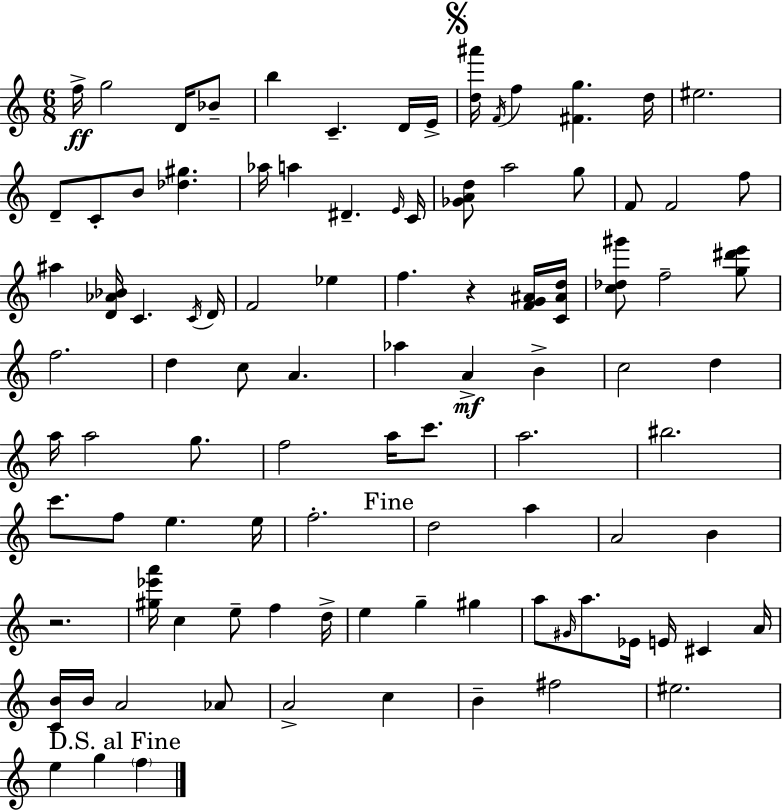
F5/s G5/h D4/s Bb4/e B5/q C4/q. D4/s E4/s [D5,A#6]/s {F4/s} F5/q [F#4,G5]/q. D5/s E#5/h. D4/e C4/e B4/e [Db5,G#5]/q. Ab5/s A5/q D#4/q. {E4/s} C4/s [Gb4,A4,D5]/e A5/h G5/e F4/e F4/h F5/e A#5/q [D4,Ab4,Bb4]/s C4/q. {C4/s} D4/s F4/h Eb5/q F5/q. R/q [F4,G4,A#4]/s [C4,A#4,D5]/s [C5,Db5,G#6]/e F5/h [G5,D#6,E6]/e F5/h. D5/q C5/e A4/q. Ab5/q A4/q B4/q C5/h D5/q A5/s A5/h G5/e. F5/h A5/s C6/e. A5/h. B#5/h. C6/e. F5/e E5/q. E5/s F5/h. D5/h A5/q A4/h B4/q R/h. [G#5,Eb6,A6]/s C5/q E5/e F5/q D5/s E5/q G5/q G#5/q A5/e {G#4/s} A5/e. Eb4/s E4/s C#4/q A4/s [C4,B4]/s B4/s A4/h Ab4/e A4/h C5/q B4/q F#5/h E#5/h. E5/q G5/q F5/q